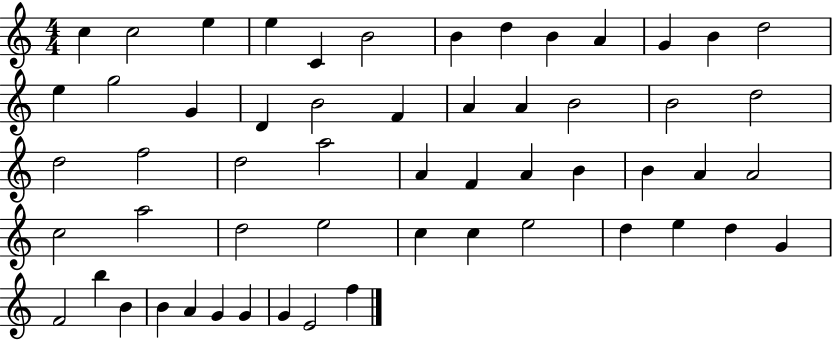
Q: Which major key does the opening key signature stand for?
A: C major